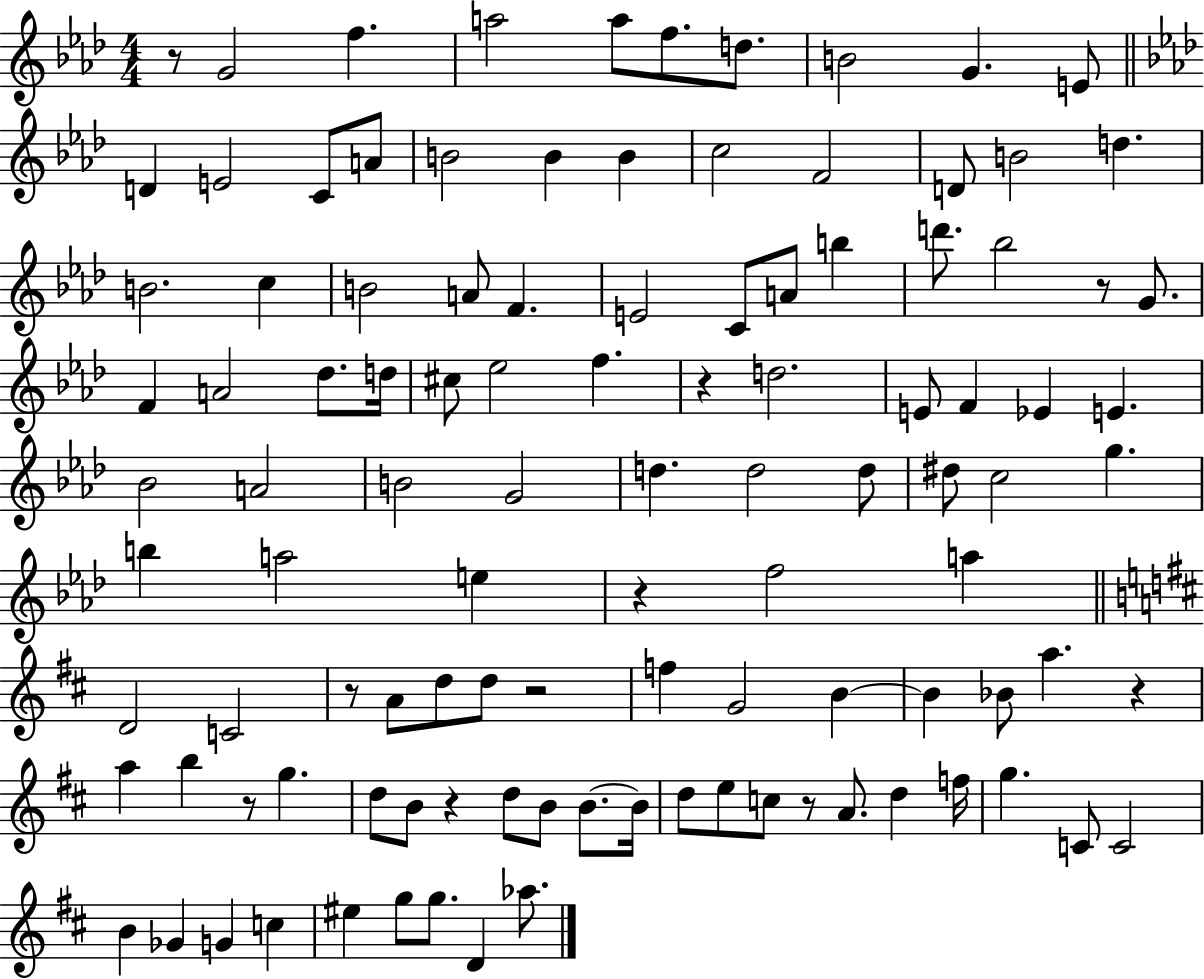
R/e G4/h F5/q. A5/h A5/e F5/e. D5/e. B4/h G4/q. E4/e D4/q E4/h C4/e A4/e B4/h B4/q B4/q C5/h F4/h D4/e B4/h D5/q. B4/h. C5/q B4/h A4/e F4/q. E4/h C4/e A4/e B5/q D6/e. Bb5/h R/e G4/e. F4/q A4/h Db5/e. D5/s C#5/e Eb5/h F5/q. R/q D5/h. E4/e F4/q Eb4/q E4/q. Bb4/h A4/h B4/h G4/h D5/q. D5/h D5/e D#5/e C5/h G5/q. B5/q A5/h E5/q R/q F5/h A5/q D4/h C4/h R/e A4/e D5/e D5/e R/h F5/q G4/h B4/q B4/q Bb4/e A5/q. R/q A5/q B5/q R/e G5/q. D5/e B4/e R/q D5/e B4/e B4/e. B4/s D5/e E5/e C5/e R/e A4/e. D5/q F5/s G5/q. C4/e C4/h B4/q Gb4/q G4/q C5/q E#5/q G5/e G5/e. D4/q Ab5/e.